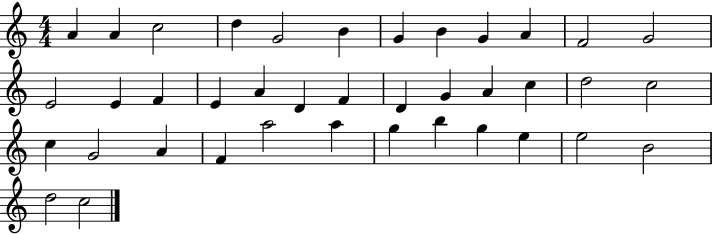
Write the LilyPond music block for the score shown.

{
  \clef treble
  \numericTimeSignature
  \time 4/4
  \key c \major
  a'4 a'4 c''2 | d''4 g'2 b'4 | g'4 b'4 g'4 a'4 | f'2 g'2 | \break e'2 e'4 f'4 | e'4 a'4 d'4 f'4 | d'4 g'4 a'4 c''4 | d''2 c''2 | \break c''4 g'2 a'4 | f'4 a''2 a''4 | g''4 b''4 g''4 e''4 | e''2 b'2 | \break d''2 c''2 | \bar "|."
}